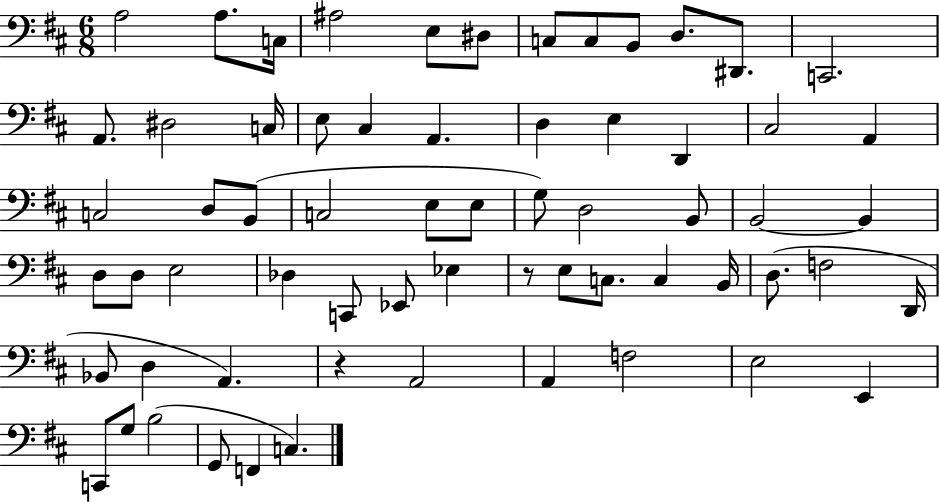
{
  \clef bass
  \numericTimeSignature
  \time 6/8
  \key d \major
  a2 a8. c16 | ais2 e8 dis8 | c8 c8 b,8 d8. dis,8. | c,2. | \break a,8. dis2 c16 | e8 cis4 a,4. | d4 e4 d,4 | cis2 a,4 | \break c2 d8 b,8( | c2 e8 e8 | g8) d2 b,8 | b,2~ b,4 | \break d8 d8 e2 | des4 c,8 ees,8 ees4 | r8 e8 c8. c4 b,16 | d8.( f2 d,16 | \break bes,8 d4 a,4.) | r4 a,2 | a,4 f2 | e2 e,4 | \break c,8 g8 b2( | g,8 f,4 c4.) | \bar "|."
}